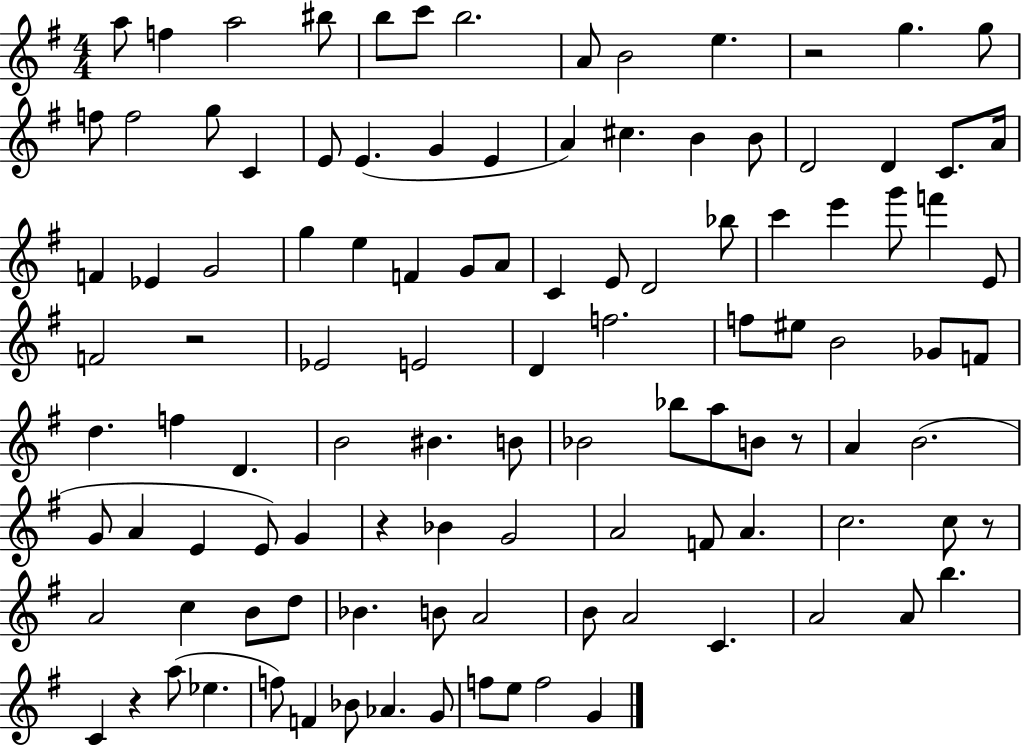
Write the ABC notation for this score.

X:1
T:
M:4/4
L:1/8
K:G
a =f2 a4 ^b | b c' b6 | A B4 e3 | z4 g3 g |
=f =f4 g C2 | E (E3 G2 E2 | A2) ^c3 B2 B | D4 D2 C3/2 A/2 |
=F2 _E2 G4 | g2 e2 =F2 G A | C2 E D4 _b | c'2 e'2 g' =f'2 E |
=F4 z4 | _E4 =E4 | D2 =f6 | =f ^e B4 _G =F |
d3 =f2 D3 | B4 ^B3 =B | _B4 _b a =B z | A2 (B6 |
G A2 E2 E) G2 | z2 _B2 G4 | A4 =F A3 | c6 c z |
A4 c2 B d | _B3 =B A4 | B A4 C3 | A4 A b3 |
C2 z2 (a _e3 | =f) =F2 _B _A3 G | =f e =f4 G2 |]